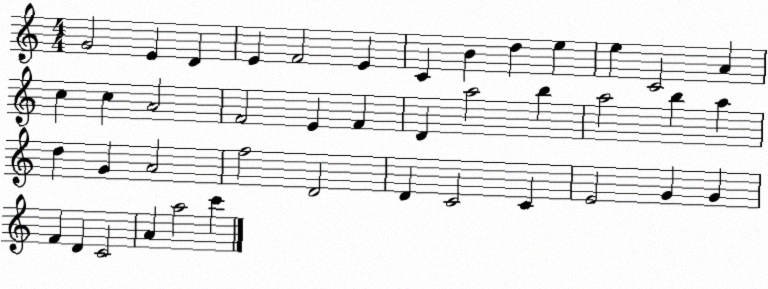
X:1
T:
M:4/4
L:1/8
K:C
G4 E2 D2 | E2 F4 E2 | C2 B2 d2 e2 | e2 C4 A2 |
c2 c2 A4 | F4 E2 F2 | D2 a4 b2 | a4 b2 a2 |
d2 G2 A4 | f4 D4 | D2 C4 C2 | E4 G2 G2 |
F2 D2 C4 | A2 a4 c'2 |]